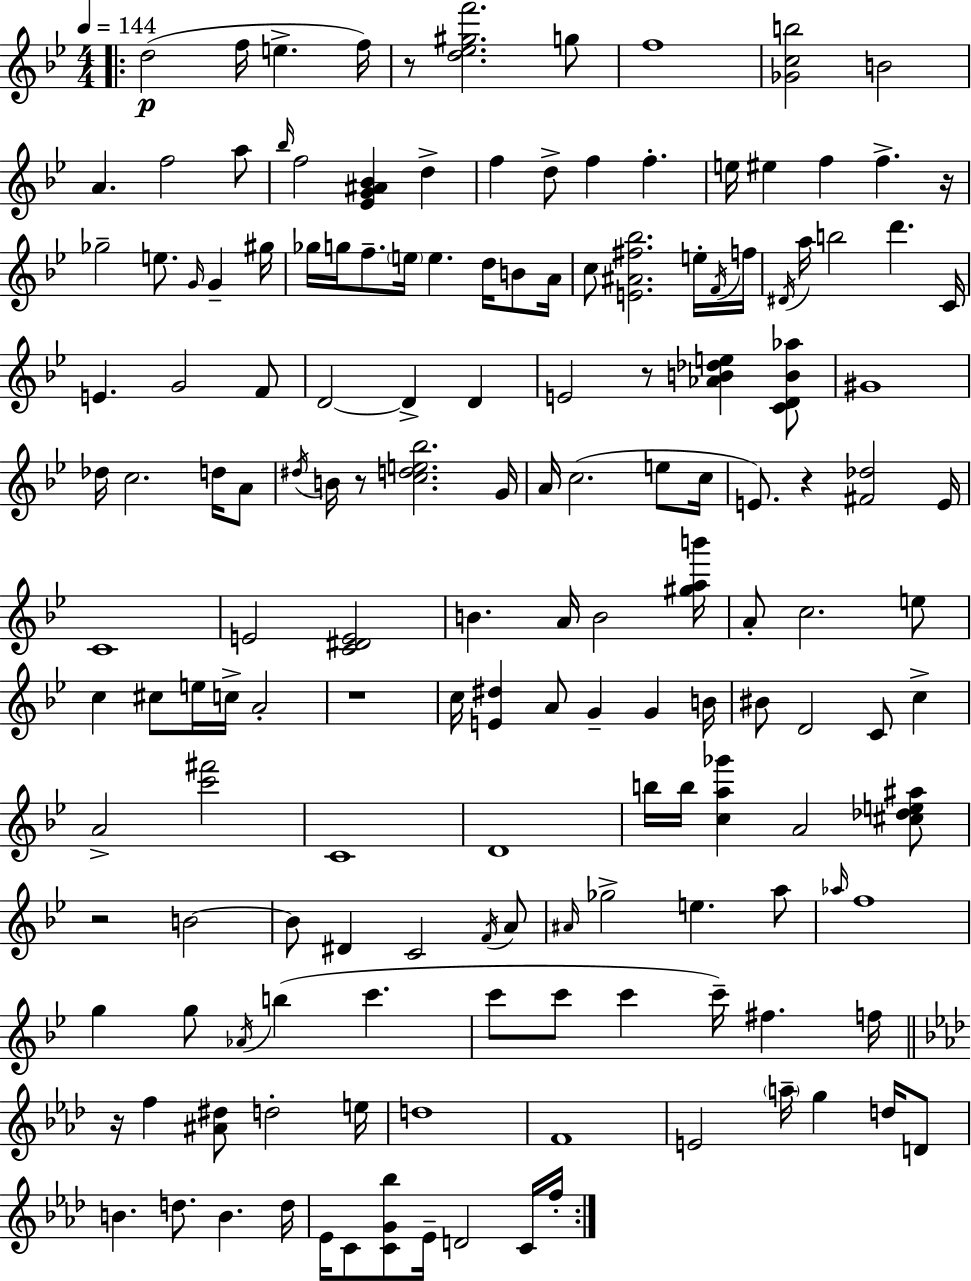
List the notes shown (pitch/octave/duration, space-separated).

D5/h F5/s E5/q. F5/s R/e [D5,Eb5,G#5,F6]/h. G5/e F5/w [Gb4,C5,B5]/h B4/h A4/q. F5/h A5/e {Bb5/s} F5/h [Eb4,G4,A#4,Bb4]/q D5/q F5/q D5/e F5/q F5/q. E5/s E#5/q F5/q F5/q. R/s Gb5/h E5/e. {G4/s} G4/q G#5/s Gb5/s G5/s F5/e. E5/s E5/q. D5/s B4/e A4/s C5/e [E4,A#4,F#5,Bb5]/h. E5/s {F4/s} F5/s {D#4/s} A5/s B5/h D6/q. C4/s E4/q. G4/h F4/e D4/h D4/q D4/q E4/h R/e [Ab4,B4,Db5,E5]/q [C4,D4,B4,Ab5]/e G#4/w Db5/s C5/h. D5/s A4/e {D#5/s} B4/s R/e [C5,D5,E5,Bb5]/h. G4/s A4/s C5/h. E5/e C5/s E4/e. R/q [F#4,Db5]/h E4/s C4/w E4/h [C4,D#4,E4]/h B4/q. A4/s B4/h [G#5,A5,B6]/s A4/e C5/h. E5/e C5/q C#5/e E5/s C5/s A4/h R/w C5/s [E4,D#5]/q A4/e G4/q G4/q B4/s B#4/e D4/h C4/e C5/q A4/h [C6,F#6]/h C4/w D4/w B5/s B5/s [C5,A5,Gb6]/q A4/h [C#5,Db5,E5,A#5]/e R/h B4/h B4/e D#4/q C4/h {F4/s} A4/e {A#4/s} Gb5/h E5/q. A5/e {Ab5/s} F5/w G5/q G5/e {Ab4/s} B5/q C6/q. C6/e C6/e C6/q C6/s F#5/q. F5/s R/s F5/q [A#4,D#5]/e D5/h E5/s D5/w F4/w E4/h A5/s G5/q D5/s D4/e B4/q. D5/e. B4/q. D5/s Eb4/s C4/e [C4,G4,Bb5]/e Eb4/s D4/h C4/s F5/s